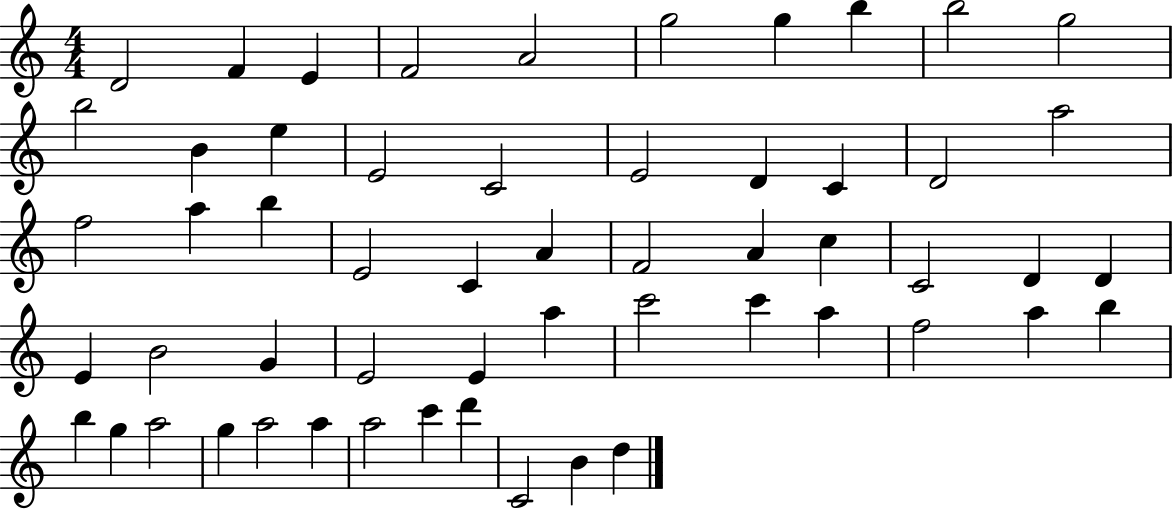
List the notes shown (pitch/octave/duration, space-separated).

D4/h F4/q E4/q F4/h A4/h G5/h G5/q B5/q B5/h G5/h B5/h B4/q E5/q E4/h C4/h E4/h D4/q C4/q D4/h A5/h F5/h A5/q B5/q E4/h C4/q A4/q F4/h A4/q C5/q C4/h D4/q D4/q E4/q B4/h G4/q E4/h E4/q A5/q C6/h C6/q A5/q F5/h A5/q B5/q B5/q G5/q A5/h G5/q A5/h A5/q A5/h C6/q D6/q C4/h B4/q D5/q